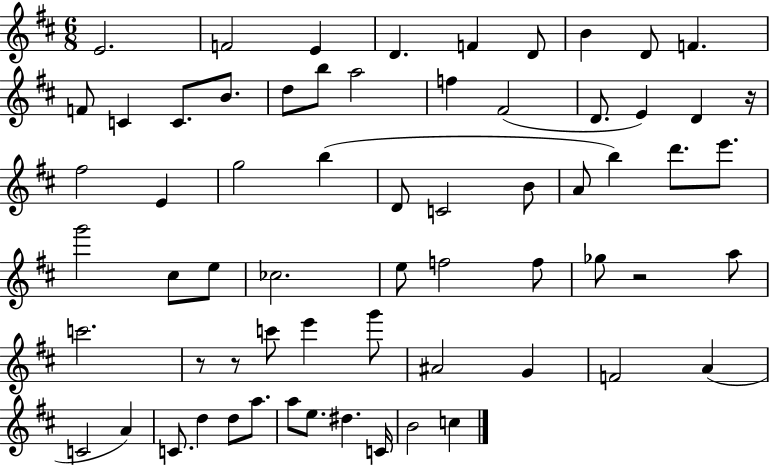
{
  \clef treble
  \numericTimeSignature
  \time 6/8
  \key d \major
  e'2. | f'2 e'4 | d'4. f'4 d'8 | b'4 d'8 f'4. | \break f'8 c'4 c'8. b'8. | d''8 b''8 a''2 | f''4 fis'2( | d'8. e'4) d'4 r16 | \break fis''2 e'4 | g''2 b''4( | d'8 c'2 b'8 | a'8 b''4) d'''8. e'''8. | \break g'''2 cis''8 e''8 | ces''2. | e''8 f''2 f''8 | ges''8 r2 a''8 | \break c'''2. | r8 r8 c'''8 e'''4 g'''8 | ais'2 g'4 | f'2 a'4( | \break c'2 a'4) | c'8. d''4 d''8 a''8. | a''8 e''8. dis''4. c'16 | b'2 c''4 | \break \bar "|."
}